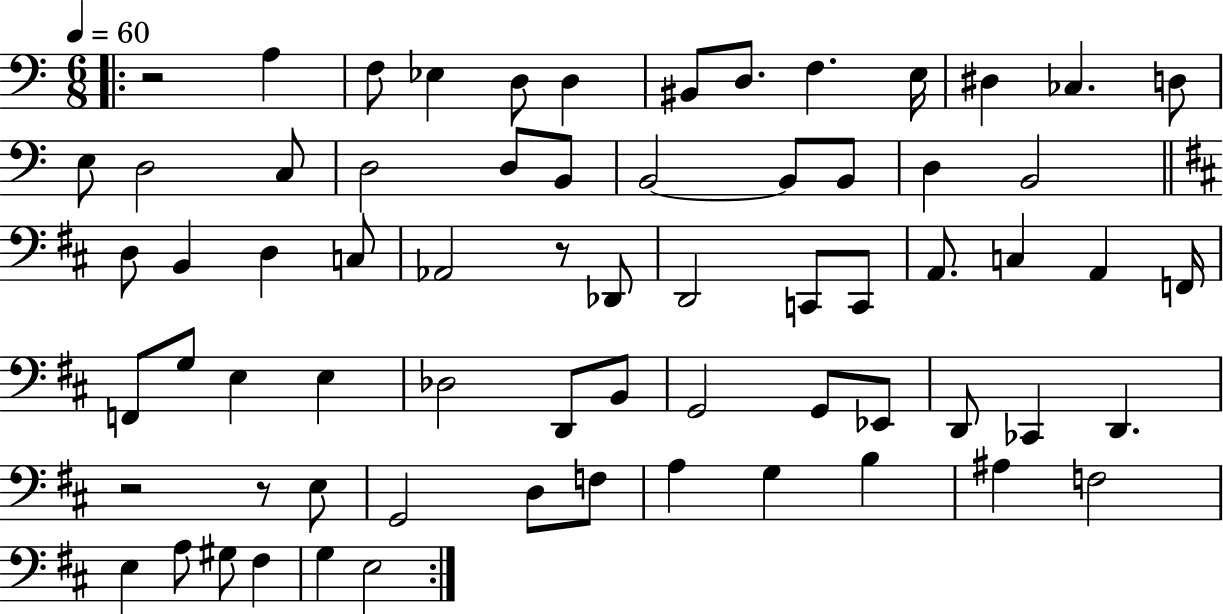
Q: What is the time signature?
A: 6/8